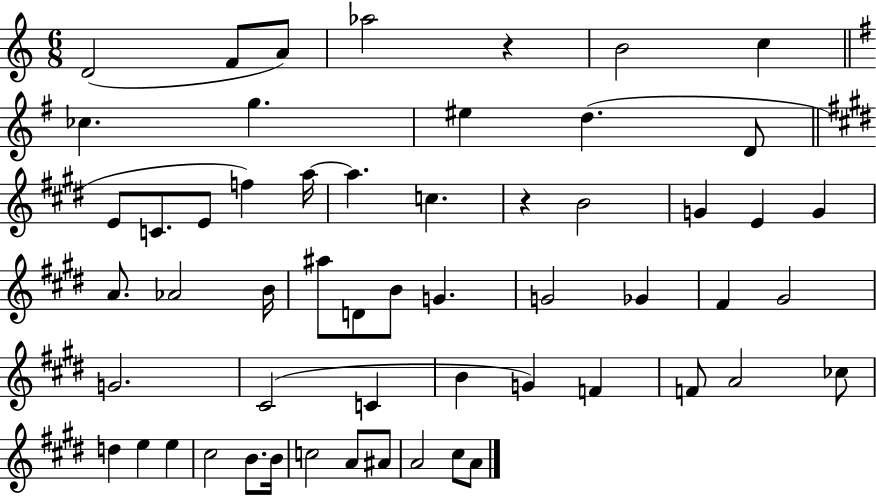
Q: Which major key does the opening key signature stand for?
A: C major